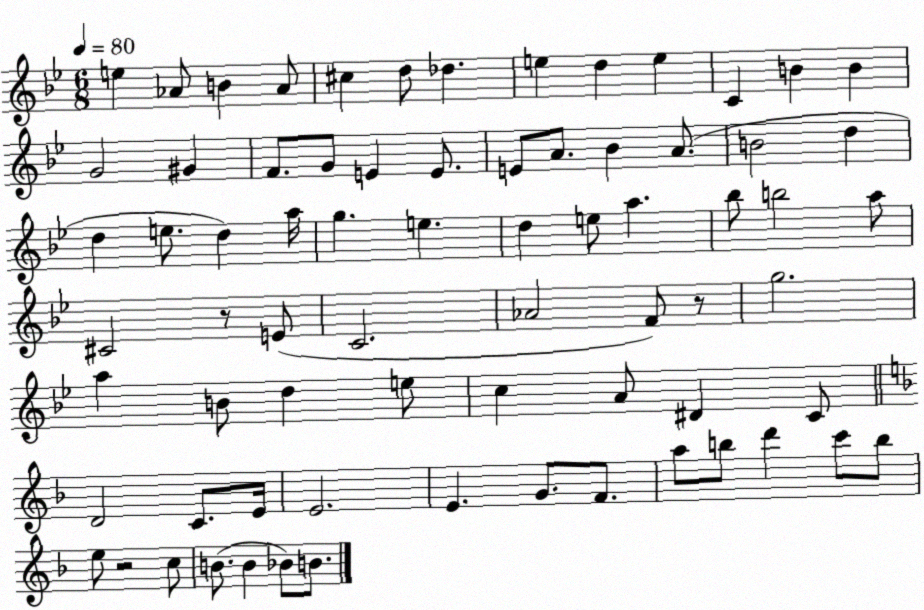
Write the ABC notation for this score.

X:1
T:
M:6/8
L:1/8
Q:1/4=80
K:Bb
=e2 _A =B2 _A | ^c2 d _d3 | =e2 d2 =e2 | C2 =B2 =B2 |
G4 ^G2 | F3/2 G =E2 =E3/2 | =E A3/2 B2 (A3/2 | =B4 d2 |
d2 =e3/2 d2) a/2 | g3 =e3 | d2 =e a3 | b =b4 a |
^C4 z (=E | C6 | _A4 F) z | g6 |
a2 =B d2 =e | c2 A ^D2 C ||
K:F
D4 C3/2 E/2 | E6 | E3 G3/2 F3/2 | a =b d'2 c' =b |
e z4 c | (=B3/2 =B2 _B) =B3/2 |]